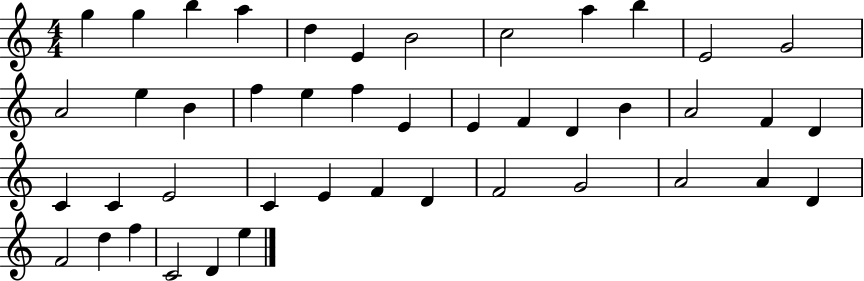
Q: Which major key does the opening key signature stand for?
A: C major